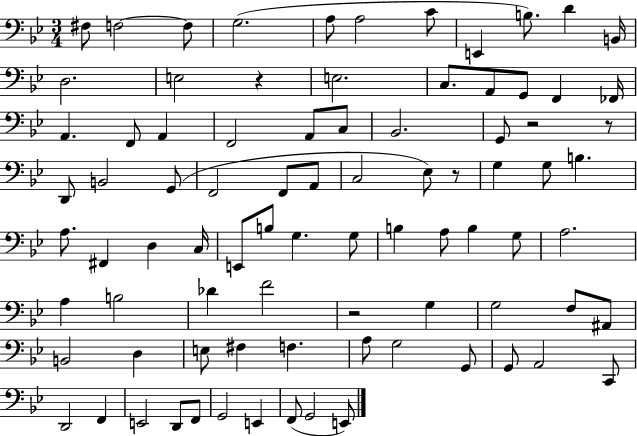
F#3/e F3/h F3/e G3/h. A3/e A3/h C4/e E2/q B3/e. D4/q B2/s D3/h. E3/h R/q E3/h. C3/e. A2/e G2/e F2/q Fb2/s A2/q. F2/e A2/q F2/h A2/e C3/e Bb2/h. G2/e R/h R/e D2/e B2/h G2/e F2/h F2/e A2/e C3/h Eb3/e R/e G3/q G3/e B3/q. A3/e. F#2/q D3/q C3/s E2/e B3/e G3/q. G3/e B3/q A3/e B3/q G3/e A3/h. A3/q B3/h Db4/q F4/h R/h G3/q G3/h F3/e A#2/e B2/h D3/q E3/e F#3/q F3/q. A3/e G3/h G2/e G2/e A2/h C2/e D2/h F2/q E2/h D2/e F2/e G2/h E2/q F2/e G2/h E2/e